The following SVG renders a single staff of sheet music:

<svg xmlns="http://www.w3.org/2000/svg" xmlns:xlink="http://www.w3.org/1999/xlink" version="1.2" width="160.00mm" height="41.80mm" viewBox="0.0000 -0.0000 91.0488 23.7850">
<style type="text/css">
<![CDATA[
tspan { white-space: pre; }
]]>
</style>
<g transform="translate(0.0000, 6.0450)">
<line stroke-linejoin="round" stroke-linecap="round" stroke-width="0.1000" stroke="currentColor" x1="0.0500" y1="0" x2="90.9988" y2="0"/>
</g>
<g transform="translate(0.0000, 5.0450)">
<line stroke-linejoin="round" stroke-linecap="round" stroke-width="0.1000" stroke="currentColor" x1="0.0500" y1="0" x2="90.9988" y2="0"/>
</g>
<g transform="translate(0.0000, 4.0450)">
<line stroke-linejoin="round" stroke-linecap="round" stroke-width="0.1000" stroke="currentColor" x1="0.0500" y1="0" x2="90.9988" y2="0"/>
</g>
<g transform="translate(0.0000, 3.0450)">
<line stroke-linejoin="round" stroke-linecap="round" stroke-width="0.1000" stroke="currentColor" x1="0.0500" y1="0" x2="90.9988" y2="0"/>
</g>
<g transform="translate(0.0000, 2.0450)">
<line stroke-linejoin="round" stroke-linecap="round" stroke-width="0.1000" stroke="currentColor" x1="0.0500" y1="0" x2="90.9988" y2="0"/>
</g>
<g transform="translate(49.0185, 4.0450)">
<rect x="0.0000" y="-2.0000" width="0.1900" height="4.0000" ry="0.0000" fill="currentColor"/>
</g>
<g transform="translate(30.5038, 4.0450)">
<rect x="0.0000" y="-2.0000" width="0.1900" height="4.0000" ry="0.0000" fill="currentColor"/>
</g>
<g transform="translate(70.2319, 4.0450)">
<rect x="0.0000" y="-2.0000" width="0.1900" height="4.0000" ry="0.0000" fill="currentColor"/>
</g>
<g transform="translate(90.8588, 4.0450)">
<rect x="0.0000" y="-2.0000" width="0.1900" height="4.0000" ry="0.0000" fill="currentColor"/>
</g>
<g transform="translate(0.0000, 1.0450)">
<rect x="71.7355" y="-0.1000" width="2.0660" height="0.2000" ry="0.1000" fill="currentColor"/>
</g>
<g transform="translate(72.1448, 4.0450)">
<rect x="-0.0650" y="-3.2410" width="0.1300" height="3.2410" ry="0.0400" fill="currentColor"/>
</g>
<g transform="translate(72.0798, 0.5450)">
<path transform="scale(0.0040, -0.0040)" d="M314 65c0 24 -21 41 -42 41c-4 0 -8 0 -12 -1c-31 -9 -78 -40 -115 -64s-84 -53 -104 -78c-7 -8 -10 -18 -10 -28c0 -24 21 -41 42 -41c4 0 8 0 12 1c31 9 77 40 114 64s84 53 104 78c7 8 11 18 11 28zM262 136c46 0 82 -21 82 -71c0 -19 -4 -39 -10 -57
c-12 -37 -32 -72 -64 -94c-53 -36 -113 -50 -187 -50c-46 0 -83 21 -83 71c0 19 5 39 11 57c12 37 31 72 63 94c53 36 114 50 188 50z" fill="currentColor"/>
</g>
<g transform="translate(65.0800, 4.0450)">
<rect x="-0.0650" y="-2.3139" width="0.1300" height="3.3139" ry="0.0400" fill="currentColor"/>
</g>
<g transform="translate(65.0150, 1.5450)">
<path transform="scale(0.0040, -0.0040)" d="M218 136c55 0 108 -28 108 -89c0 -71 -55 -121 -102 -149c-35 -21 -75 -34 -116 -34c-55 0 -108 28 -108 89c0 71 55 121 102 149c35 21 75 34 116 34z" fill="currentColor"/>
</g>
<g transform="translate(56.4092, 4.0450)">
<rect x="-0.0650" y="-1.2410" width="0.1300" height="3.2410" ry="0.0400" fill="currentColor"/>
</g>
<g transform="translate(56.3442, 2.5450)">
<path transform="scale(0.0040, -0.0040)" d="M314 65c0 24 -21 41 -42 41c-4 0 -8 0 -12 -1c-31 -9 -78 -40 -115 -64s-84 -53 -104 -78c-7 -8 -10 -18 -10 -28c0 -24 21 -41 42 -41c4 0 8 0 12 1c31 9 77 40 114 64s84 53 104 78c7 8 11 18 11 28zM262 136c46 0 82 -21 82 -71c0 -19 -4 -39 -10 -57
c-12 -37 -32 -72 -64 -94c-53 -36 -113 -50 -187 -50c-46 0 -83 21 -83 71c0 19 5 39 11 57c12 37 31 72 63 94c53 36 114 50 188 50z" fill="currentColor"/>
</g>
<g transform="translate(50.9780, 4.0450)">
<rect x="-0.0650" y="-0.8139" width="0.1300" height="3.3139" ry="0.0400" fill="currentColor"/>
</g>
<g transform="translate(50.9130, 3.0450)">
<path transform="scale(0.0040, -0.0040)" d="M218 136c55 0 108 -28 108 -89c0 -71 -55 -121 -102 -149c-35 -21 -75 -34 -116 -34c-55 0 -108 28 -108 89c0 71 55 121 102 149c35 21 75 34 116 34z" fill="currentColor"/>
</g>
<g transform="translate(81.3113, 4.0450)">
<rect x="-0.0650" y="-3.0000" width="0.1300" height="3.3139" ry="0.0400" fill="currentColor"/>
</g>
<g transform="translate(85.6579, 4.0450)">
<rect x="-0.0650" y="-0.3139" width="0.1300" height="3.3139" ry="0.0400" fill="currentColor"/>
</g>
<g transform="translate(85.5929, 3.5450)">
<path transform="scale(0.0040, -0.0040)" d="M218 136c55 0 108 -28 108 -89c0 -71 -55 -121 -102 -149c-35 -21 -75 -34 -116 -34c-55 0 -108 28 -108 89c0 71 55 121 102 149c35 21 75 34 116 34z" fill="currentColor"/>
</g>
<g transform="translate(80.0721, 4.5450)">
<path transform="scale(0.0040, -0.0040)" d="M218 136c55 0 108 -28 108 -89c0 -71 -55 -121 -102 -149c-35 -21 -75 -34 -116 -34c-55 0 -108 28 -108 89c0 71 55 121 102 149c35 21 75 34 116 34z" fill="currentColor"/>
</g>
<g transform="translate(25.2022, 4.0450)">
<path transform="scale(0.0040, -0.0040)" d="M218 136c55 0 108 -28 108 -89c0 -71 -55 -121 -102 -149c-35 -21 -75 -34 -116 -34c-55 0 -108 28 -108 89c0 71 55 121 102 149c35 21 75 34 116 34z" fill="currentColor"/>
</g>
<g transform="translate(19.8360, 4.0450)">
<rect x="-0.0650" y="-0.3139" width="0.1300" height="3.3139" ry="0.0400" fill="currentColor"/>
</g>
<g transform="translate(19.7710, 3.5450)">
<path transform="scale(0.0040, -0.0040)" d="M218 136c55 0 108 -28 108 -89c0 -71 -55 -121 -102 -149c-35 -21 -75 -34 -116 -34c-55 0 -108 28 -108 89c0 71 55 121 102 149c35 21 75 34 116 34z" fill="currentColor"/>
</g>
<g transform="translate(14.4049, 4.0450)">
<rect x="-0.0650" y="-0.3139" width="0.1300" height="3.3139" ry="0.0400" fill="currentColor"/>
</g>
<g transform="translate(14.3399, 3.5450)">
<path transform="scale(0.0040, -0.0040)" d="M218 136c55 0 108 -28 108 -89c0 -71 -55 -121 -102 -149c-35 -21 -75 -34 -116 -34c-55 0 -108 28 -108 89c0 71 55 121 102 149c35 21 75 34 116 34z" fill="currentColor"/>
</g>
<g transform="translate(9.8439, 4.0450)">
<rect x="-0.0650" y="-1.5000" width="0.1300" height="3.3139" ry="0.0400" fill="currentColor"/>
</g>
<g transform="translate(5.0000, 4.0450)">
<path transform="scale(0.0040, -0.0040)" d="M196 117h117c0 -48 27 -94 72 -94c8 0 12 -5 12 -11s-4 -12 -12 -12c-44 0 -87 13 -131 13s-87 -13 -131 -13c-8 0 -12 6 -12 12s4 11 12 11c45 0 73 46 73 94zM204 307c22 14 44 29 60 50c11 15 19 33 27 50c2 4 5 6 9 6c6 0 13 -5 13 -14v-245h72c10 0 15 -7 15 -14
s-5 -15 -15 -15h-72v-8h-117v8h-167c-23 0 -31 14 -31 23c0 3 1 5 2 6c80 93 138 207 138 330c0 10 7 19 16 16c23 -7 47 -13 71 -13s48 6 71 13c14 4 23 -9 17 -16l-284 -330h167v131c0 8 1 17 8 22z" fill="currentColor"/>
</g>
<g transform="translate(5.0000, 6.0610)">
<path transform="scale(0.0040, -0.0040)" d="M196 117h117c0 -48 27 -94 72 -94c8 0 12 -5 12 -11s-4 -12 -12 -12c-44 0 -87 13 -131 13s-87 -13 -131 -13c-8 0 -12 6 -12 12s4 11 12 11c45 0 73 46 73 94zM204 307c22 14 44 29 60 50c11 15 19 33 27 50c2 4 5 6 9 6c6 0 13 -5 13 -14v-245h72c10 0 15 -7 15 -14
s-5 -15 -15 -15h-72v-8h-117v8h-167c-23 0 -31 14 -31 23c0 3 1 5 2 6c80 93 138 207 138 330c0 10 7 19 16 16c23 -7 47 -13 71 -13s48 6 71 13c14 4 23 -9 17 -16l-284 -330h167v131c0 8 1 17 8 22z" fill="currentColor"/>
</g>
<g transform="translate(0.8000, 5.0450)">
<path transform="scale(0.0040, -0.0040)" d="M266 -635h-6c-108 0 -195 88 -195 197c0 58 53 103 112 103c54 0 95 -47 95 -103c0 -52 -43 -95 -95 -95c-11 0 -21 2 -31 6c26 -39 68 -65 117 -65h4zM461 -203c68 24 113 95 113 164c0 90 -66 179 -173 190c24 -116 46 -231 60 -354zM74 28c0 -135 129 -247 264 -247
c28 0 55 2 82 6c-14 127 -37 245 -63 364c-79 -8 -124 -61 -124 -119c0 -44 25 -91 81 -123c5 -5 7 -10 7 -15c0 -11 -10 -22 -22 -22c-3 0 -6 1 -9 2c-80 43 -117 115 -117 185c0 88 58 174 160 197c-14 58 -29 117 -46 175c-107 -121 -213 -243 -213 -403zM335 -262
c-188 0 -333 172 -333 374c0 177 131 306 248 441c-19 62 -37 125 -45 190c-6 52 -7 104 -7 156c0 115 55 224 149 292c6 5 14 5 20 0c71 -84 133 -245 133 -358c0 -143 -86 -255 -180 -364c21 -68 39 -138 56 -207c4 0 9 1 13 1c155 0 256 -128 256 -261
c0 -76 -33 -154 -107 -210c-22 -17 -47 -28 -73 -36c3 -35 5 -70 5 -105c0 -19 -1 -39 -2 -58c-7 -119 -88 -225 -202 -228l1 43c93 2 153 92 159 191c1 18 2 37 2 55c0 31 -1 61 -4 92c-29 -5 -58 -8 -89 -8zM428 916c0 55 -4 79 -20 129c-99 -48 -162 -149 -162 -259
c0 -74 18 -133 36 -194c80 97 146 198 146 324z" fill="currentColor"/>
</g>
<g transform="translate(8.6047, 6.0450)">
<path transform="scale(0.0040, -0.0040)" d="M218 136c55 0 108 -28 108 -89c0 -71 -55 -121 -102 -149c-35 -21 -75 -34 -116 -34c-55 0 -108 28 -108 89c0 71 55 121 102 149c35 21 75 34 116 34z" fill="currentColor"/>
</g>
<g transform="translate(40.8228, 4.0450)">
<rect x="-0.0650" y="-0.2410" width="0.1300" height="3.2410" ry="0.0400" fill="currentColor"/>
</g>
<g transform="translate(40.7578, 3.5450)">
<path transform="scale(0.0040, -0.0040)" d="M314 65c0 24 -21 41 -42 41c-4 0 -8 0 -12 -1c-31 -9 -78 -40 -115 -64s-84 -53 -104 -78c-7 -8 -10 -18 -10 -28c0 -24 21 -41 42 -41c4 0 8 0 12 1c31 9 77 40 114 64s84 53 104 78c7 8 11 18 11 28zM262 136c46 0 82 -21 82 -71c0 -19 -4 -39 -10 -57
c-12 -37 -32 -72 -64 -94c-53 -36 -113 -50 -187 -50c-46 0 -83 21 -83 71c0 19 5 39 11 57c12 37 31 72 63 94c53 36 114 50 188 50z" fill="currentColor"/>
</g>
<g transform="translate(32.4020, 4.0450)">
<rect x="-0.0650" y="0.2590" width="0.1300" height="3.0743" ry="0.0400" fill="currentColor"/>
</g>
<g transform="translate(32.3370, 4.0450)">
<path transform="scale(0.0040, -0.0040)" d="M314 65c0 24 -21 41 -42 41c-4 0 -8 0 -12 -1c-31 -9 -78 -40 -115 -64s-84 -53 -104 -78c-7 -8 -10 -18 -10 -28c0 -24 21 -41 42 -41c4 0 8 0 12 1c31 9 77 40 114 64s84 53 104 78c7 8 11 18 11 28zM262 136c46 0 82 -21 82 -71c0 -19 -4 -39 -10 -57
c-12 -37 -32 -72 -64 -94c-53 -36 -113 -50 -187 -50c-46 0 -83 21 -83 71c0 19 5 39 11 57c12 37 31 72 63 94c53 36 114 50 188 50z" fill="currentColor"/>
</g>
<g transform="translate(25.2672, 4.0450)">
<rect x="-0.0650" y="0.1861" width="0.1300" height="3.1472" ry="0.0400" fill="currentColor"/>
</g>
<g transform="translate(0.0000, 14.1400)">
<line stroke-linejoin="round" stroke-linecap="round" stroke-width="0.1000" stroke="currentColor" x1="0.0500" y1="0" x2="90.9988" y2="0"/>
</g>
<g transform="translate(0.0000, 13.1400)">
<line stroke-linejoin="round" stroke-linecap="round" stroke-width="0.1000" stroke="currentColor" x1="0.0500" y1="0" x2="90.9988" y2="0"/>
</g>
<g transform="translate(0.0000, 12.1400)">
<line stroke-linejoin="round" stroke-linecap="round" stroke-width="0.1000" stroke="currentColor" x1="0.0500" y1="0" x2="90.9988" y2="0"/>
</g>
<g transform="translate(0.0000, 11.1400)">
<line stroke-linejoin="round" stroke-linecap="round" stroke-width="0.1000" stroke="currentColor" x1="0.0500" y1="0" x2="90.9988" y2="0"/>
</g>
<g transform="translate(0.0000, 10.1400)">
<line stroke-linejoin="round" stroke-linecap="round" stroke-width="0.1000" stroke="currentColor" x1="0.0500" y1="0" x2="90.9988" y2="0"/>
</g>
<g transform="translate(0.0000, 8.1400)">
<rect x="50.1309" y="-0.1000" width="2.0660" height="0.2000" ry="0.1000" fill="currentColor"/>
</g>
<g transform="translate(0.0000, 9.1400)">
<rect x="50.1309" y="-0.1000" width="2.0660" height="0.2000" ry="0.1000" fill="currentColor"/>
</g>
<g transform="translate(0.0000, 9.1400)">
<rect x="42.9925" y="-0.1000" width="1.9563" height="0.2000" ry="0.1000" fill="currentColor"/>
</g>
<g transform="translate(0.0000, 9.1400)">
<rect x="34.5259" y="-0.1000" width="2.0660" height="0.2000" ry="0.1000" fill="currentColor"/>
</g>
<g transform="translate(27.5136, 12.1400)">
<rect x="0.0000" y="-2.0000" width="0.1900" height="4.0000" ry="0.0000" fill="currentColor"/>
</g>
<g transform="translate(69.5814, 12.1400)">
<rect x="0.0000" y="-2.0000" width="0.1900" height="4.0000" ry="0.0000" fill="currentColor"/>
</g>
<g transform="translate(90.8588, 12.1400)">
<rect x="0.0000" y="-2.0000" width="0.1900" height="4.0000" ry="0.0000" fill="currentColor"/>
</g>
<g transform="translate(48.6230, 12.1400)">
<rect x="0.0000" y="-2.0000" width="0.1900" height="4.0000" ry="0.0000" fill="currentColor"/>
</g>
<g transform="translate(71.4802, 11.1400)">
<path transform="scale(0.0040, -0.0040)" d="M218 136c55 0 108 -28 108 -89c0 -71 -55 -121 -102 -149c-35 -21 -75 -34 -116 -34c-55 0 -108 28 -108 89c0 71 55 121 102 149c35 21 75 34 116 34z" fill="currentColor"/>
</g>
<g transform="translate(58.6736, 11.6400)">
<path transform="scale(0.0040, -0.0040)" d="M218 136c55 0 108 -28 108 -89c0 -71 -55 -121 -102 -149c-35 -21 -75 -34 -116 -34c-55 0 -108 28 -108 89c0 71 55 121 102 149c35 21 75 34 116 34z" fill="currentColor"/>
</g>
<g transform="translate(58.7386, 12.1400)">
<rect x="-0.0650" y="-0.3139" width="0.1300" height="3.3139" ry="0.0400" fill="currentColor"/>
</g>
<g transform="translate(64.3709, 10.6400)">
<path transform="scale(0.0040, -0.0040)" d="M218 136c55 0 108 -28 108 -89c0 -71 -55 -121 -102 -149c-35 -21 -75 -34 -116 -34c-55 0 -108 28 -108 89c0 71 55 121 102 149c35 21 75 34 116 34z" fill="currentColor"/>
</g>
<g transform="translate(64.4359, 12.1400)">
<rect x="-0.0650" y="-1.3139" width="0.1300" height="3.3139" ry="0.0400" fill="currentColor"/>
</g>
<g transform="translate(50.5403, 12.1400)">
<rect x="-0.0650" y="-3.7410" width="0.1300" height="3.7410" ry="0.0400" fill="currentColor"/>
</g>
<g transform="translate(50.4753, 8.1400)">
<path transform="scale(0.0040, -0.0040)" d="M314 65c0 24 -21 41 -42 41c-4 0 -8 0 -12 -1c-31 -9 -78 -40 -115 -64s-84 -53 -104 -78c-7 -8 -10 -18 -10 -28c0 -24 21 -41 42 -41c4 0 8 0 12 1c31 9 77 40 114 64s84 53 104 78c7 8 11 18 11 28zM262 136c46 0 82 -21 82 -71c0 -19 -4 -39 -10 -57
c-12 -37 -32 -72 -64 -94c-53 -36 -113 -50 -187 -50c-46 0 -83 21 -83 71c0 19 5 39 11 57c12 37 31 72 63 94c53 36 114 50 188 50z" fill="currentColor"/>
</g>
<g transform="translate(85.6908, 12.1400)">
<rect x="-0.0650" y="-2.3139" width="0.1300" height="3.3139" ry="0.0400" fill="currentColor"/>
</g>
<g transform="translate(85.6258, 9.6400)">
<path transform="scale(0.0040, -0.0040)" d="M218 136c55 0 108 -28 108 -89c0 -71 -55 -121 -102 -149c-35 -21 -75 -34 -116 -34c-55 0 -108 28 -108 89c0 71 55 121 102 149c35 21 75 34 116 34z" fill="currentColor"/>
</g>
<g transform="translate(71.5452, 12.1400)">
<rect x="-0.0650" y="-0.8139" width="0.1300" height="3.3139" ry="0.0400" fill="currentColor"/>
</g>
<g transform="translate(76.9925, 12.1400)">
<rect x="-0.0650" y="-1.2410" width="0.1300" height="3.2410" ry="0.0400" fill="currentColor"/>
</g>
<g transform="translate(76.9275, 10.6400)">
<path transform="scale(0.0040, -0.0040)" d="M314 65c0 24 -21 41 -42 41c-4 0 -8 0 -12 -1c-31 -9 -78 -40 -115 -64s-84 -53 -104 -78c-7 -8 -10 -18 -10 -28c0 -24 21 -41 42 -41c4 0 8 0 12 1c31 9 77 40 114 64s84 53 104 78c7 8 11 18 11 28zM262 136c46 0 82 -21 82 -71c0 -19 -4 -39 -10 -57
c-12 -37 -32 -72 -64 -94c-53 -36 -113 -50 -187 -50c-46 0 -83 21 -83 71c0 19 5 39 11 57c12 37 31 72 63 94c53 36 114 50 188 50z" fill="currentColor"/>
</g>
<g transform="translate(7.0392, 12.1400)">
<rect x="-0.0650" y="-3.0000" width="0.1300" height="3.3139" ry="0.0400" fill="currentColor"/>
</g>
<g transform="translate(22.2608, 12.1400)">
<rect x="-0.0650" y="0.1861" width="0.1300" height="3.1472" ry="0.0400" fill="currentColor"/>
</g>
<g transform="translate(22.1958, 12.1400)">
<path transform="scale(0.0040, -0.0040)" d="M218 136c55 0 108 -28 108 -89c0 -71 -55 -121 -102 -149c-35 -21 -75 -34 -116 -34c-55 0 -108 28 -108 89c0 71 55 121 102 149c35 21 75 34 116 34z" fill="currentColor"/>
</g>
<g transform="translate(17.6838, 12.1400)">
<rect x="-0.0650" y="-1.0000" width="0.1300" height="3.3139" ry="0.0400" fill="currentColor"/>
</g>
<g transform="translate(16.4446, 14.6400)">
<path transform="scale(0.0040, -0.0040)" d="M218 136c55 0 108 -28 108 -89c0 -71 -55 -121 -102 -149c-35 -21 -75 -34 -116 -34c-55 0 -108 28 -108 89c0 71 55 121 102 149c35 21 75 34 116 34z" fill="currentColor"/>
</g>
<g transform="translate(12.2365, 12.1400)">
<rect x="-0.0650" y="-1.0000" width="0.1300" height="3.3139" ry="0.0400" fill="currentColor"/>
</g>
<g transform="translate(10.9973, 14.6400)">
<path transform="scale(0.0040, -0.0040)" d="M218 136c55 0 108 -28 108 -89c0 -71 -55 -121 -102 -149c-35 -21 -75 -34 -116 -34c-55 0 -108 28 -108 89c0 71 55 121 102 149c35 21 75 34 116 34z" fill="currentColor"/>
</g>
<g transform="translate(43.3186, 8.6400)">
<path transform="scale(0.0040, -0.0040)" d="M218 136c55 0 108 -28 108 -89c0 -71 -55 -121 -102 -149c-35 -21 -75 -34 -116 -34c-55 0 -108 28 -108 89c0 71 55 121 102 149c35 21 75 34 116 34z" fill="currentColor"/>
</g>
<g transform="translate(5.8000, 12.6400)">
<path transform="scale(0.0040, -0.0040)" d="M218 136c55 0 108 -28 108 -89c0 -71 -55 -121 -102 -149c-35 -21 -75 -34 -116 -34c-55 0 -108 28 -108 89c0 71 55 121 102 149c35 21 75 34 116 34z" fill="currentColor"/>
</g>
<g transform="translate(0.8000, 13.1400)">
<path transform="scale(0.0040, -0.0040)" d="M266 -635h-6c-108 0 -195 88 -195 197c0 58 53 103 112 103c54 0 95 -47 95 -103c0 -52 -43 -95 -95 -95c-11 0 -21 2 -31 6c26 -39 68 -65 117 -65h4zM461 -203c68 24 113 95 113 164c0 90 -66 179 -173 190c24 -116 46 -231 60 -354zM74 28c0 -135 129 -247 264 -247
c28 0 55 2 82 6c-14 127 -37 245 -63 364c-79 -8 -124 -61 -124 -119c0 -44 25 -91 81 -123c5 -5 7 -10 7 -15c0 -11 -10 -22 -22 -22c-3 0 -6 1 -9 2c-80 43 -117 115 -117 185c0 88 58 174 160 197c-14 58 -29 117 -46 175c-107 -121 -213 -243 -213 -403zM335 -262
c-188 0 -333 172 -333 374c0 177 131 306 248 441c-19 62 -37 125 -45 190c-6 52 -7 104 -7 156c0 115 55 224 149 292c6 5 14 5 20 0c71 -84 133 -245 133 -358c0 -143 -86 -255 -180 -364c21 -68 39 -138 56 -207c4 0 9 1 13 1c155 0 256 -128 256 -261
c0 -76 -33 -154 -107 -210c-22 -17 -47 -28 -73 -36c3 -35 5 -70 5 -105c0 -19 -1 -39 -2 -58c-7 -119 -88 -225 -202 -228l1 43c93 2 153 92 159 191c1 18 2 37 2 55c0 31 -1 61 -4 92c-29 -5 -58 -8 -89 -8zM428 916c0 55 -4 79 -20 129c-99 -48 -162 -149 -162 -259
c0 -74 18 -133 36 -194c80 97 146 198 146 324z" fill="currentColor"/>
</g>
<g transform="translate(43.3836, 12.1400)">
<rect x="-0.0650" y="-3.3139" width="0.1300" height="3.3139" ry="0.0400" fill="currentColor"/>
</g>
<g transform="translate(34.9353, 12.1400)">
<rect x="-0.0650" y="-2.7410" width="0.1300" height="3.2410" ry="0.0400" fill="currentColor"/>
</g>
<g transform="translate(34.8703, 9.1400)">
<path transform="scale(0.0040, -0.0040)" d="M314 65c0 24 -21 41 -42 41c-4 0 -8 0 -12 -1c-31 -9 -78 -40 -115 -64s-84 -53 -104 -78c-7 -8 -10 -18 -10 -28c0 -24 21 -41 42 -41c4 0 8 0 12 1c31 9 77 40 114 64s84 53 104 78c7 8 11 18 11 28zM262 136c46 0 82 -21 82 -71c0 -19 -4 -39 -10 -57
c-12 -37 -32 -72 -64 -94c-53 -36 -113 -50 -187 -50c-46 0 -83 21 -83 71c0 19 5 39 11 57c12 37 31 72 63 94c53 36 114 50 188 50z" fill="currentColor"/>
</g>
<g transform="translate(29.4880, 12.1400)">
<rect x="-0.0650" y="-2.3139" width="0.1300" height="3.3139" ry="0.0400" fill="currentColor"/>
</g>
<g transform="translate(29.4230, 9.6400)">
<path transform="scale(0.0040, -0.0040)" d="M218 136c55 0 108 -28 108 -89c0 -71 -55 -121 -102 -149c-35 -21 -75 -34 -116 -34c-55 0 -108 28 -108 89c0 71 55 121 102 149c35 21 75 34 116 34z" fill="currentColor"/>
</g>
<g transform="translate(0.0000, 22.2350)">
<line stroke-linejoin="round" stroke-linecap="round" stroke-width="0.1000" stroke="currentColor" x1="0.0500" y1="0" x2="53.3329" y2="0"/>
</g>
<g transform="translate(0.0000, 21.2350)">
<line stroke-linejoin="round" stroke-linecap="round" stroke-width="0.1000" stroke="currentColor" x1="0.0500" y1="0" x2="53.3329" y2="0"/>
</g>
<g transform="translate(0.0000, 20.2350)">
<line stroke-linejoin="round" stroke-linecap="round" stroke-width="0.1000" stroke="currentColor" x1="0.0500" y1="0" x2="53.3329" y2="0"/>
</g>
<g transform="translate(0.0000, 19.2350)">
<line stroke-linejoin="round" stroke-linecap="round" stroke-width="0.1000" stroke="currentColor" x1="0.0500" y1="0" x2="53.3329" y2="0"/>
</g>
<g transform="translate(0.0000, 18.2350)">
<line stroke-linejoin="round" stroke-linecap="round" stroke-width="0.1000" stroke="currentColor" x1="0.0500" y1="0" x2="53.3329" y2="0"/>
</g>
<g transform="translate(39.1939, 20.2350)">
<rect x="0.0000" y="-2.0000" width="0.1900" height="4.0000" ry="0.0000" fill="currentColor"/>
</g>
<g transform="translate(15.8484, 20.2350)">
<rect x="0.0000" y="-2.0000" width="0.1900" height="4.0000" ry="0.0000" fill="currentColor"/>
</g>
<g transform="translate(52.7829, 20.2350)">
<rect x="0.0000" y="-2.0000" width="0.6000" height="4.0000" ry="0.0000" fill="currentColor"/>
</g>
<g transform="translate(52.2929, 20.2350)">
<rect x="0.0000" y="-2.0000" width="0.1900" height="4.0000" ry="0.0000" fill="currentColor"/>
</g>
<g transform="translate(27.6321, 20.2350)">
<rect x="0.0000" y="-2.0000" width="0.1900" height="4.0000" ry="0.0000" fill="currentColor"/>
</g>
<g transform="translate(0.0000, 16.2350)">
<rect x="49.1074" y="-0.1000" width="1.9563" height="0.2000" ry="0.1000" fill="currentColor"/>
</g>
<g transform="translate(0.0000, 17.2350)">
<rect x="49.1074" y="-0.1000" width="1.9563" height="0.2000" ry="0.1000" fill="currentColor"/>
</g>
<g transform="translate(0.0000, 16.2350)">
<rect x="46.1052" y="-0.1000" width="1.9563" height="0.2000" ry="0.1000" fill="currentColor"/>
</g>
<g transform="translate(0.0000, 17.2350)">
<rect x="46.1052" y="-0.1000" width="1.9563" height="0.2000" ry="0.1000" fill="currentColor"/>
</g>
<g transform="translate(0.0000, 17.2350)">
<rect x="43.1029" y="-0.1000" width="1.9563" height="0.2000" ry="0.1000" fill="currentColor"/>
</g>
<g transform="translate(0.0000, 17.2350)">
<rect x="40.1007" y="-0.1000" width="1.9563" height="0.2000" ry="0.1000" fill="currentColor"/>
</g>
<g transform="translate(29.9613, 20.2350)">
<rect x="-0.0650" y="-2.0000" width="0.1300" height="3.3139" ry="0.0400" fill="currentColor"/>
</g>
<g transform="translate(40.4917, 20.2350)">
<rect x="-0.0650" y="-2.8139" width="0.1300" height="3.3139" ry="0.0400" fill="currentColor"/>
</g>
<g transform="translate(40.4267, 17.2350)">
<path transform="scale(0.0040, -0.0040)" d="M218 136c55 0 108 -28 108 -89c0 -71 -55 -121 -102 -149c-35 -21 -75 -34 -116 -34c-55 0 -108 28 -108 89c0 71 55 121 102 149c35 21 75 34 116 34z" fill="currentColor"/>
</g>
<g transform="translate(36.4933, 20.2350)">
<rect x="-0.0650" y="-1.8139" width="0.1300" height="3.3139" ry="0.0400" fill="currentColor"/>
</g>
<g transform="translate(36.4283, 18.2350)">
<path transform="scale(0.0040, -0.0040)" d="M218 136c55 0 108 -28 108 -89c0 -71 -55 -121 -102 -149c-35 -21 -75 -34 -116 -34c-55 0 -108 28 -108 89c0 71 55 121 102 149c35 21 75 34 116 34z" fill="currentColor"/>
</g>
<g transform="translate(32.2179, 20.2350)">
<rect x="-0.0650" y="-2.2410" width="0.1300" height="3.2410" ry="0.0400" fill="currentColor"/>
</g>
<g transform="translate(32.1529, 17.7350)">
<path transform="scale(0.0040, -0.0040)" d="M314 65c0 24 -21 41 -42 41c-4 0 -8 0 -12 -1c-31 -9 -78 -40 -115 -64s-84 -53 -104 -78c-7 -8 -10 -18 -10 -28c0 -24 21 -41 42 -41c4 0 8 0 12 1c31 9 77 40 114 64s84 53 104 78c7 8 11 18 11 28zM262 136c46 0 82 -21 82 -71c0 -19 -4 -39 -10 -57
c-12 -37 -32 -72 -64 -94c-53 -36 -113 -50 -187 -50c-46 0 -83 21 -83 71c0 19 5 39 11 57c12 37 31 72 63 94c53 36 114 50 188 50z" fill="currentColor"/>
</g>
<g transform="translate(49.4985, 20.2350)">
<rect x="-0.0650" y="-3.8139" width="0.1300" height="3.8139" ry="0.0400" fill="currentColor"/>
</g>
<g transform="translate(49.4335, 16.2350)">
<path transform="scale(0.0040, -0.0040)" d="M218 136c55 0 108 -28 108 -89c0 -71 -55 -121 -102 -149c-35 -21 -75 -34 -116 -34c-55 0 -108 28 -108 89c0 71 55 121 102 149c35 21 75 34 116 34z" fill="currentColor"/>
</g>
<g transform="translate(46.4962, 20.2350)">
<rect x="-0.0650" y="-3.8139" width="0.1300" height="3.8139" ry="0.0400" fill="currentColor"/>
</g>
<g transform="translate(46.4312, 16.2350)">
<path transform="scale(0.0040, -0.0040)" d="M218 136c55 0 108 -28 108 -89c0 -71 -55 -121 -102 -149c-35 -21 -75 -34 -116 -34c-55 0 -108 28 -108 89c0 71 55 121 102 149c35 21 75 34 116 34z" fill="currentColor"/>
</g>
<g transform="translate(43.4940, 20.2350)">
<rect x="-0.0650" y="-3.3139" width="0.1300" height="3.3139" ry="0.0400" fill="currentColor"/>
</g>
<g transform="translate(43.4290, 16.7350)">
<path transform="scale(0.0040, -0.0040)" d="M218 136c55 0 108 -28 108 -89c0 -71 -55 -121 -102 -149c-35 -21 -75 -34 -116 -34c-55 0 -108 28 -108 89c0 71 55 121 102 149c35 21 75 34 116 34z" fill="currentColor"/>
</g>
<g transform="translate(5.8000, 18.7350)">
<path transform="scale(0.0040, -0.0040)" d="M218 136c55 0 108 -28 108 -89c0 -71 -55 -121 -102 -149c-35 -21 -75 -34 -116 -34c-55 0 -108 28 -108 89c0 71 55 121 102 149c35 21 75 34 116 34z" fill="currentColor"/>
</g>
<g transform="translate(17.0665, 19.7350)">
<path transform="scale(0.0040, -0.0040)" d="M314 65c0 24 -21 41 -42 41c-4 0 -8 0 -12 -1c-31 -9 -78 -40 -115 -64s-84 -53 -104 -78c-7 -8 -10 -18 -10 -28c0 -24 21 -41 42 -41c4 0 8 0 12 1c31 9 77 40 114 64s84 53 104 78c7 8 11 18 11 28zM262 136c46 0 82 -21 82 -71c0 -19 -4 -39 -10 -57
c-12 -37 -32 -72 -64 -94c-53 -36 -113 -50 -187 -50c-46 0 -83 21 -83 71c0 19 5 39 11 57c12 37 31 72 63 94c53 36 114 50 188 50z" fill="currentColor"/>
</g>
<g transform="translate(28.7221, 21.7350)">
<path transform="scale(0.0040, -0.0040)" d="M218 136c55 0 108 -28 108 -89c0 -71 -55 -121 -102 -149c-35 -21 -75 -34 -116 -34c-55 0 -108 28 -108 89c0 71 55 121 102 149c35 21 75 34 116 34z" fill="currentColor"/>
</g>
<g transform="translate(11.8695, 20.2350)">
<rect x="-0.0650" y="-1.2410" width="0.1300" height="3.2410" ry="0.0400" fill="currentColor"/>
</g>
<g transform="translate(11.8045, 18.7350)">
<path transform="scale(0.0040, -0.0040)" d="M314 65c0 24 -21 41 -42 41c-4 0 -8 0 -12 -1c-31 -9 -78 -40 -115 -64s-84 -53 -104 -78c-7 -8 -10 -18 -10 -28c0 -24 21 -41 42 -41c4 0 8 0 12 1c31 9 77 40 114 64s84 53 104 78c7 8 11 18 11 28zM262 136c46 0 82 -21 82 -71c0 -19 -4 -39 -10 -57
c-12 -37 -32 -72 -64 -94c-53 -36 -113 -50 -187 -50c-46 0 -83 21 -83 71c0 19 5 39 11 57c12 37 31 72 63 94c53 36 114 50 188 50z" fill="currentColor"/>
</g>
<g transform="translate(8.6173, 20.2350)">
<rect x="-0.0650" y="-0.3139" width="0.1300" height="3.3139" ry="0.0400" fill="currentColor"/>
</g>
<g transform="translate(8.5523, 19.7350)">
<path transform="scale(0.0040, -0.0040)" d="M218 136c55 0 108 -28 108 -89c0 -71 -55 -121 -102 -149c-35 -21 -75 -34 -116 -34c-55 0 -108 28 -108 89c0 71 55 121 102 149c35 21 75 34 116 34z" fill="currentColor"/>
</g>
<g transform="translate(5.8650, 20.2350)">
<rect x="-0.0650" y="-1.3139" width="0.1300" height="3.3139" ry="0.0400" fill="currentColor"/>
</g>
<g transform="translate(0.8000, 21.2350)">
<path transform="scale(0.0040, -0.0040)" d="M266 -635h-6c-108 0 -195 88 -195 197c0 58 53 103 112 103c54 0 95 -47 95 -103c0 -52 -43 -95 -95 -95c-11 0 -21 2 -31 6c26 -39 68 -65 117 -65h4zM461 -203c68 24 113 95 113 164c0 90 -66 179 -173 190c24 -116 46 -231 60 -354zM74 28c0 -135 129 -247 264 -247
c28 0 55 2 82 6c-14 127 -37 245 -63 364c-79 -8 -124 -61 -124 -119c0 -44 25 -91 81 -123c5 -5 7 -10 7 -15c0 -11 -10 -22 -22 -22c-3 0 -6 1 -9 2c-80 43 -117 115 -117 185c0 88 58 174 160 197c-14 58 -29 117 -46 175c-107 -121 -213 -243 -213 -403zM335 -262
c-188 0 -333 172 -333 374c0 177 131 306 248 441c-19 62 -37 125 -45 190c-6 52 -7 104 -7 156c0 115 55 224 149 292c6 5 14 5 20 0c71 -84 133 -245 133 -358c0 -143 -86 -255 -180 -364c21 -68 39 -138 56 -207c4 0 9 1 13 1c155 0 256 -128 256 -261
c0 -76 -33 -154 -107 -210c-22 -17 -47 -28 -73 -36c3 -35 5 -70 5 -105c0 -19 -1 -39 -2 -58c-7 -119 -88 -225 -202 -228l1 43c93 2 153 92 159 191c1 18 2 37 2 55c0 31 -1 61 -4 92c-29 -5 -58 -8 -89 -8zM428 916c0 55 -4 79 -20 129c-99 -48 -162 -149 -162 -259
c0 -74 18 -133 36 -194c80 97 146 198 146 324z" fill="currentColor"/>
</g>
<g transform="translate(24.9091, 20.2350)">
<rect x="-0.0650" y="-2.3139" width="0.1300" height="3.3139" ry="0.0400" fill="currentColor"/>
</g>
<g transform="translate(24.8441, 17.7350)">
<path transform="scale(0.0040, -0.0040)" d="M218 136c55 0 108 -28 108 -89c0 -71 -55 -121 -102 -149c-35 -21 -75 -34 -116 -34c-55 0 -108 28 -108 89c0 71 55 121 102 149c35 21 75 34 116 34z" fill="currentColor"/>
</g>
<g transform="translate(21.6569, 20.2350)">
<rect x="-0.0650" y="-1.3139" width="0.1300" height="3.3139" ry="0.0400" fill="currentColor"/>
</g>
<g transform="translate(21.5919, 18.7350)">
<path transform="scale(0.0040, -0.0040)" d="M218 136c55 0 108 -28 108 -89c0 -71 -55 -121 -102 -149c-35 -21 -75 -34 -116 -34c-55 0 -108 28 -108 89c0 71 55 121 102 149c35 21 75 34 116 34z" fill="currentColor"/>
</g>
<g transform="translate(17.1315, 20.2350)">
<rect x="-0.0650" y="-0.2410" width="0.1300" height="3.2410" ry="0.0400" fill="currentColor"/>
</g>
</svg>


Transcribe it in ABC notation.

X:1
T:
M:4/4
L:1/8
K:C
E2 c2 c2 B2 | B4 c4 | d2 e4 g2 | b4 A2 c2 |
A2 D2 D2 B2 | g2 a4 b2 | c'4 c2 e2 | d2 e4 g2 |
e2 c2 e4 | c4 e2 g2 | F2 g4 f2 | a2 b2 c'2 c'2 |]